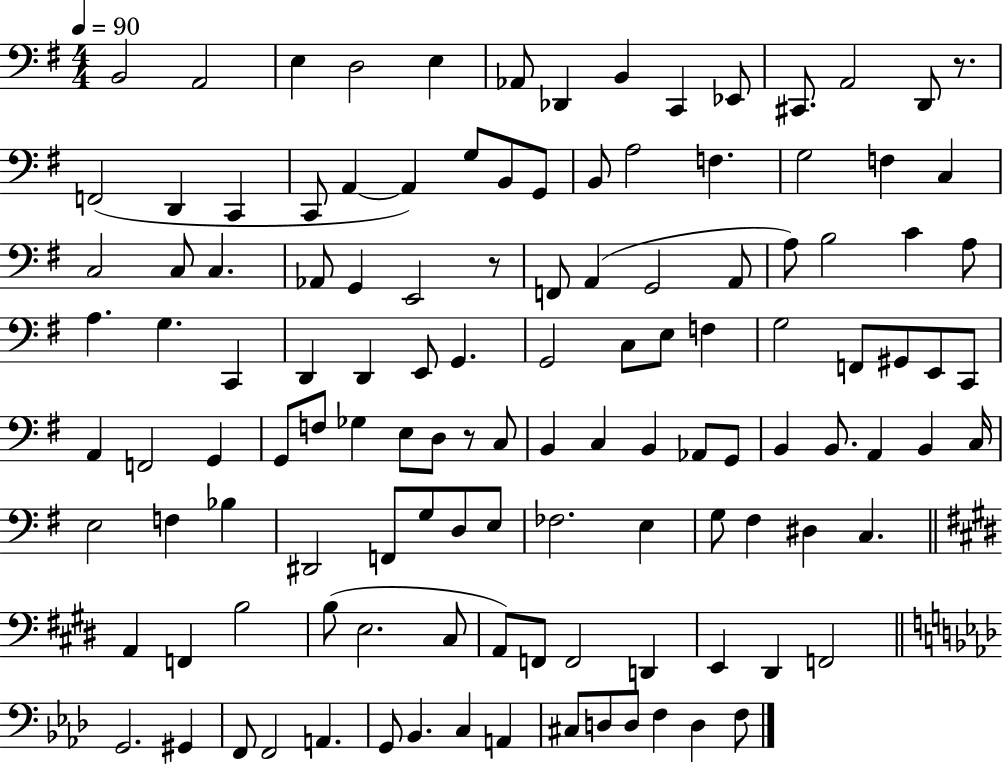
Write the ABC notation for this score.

X:1
T:
M:4/4
L:1/8
Q:1/4=90
K:G clef=bass
B,,4 A,,4 | E,2 D,4 E,2 | _A,, _D,,2 B,,2 C,,2 _E,, | ^C,,3/2 A,,4 D,, z3/2 |
(=F,,4 D,,2 C,,2 | C,, A,,2- A,,2) G, B,, G,, | B,, A,4 =F,3 | G,4 =F,2 C,2 |
C,4 C, C,3 | _A,, G,,2 E,,4 z | =F,, (A,,2 G,,4 A,, | A,) B,4 C2 A, |
A,3 G,3 C,,2 | D,,2 D,,2 E,, G,,3 | G,,4 C, E, =F,2 | G,4 =F,, ^G,, E,, C,, |
A,,2 =F,,4 G,,2 | G,, =F, _G,2 E, D, z C, | B,,2 C,2 B,,2 _A,, G,, | B,,2 B,,3/2 A,,2 B,,2 C,/2 |
E,4 =F,2 _B,2 | ^D,,4 =F,, G, =D, E, | _F,6 E,2 | G, F,2 ^D,2 C,3 ||
K:E clef=bass
A,,2 =F,,2 B,4 | (B, E,6 C, | A,,) =F,, =F,,4 =D,,2 | E,,2 D,,2 =F,,4 ||
K:Ab clef=bass
G,,6 ^G,,2 | F,, F,,4 =A,,3 | G,, B,,3 C,2 =A,,2 | ^C, =D, =D, F,2 =D,2 F, |]